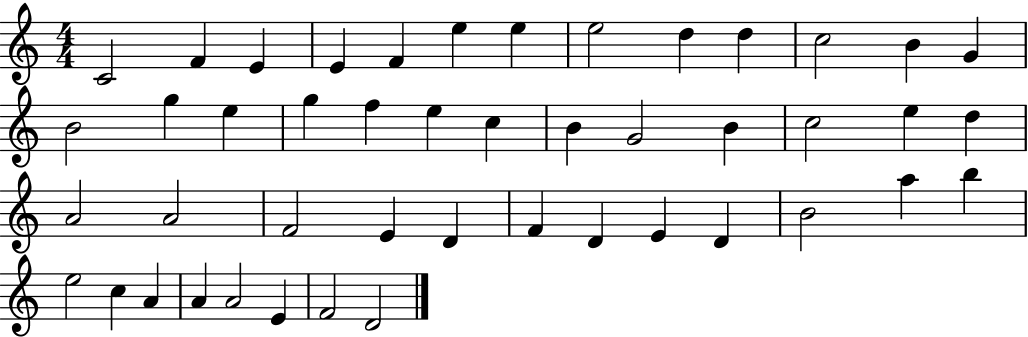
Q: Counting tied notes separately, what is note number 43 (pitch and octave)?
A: A4